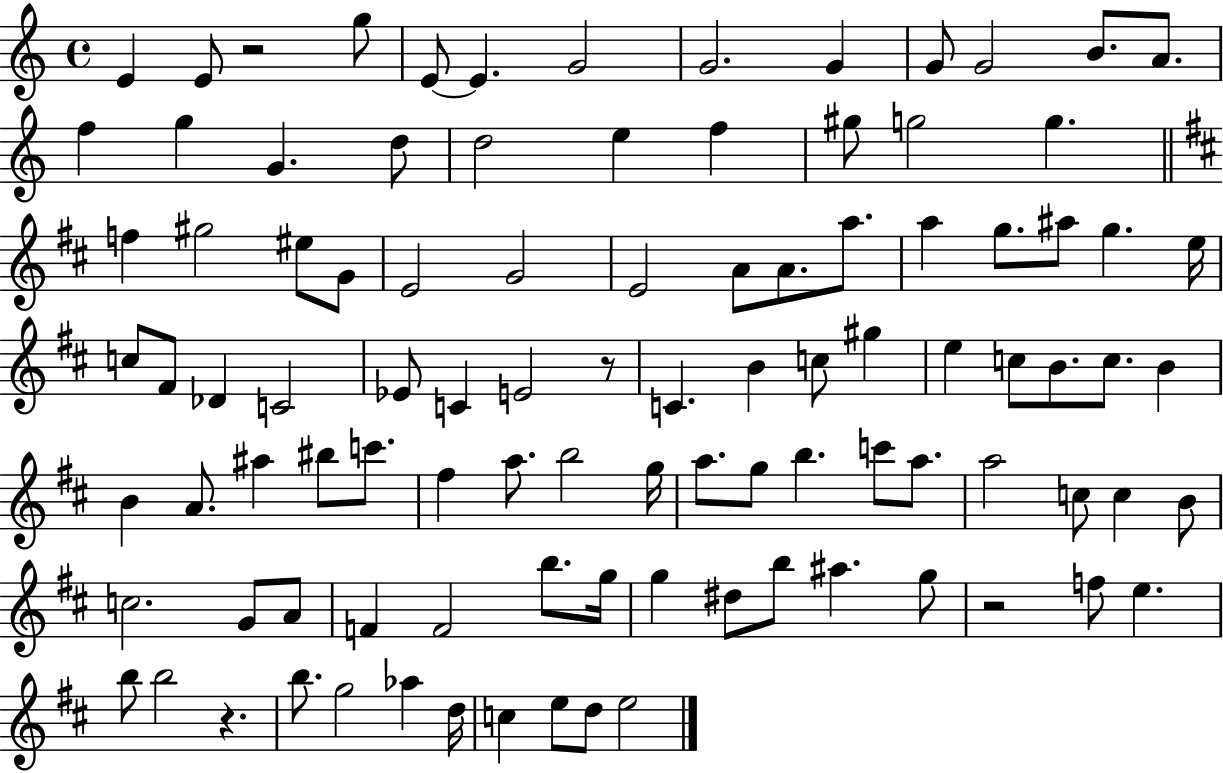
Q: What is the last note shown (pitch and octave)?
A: E5